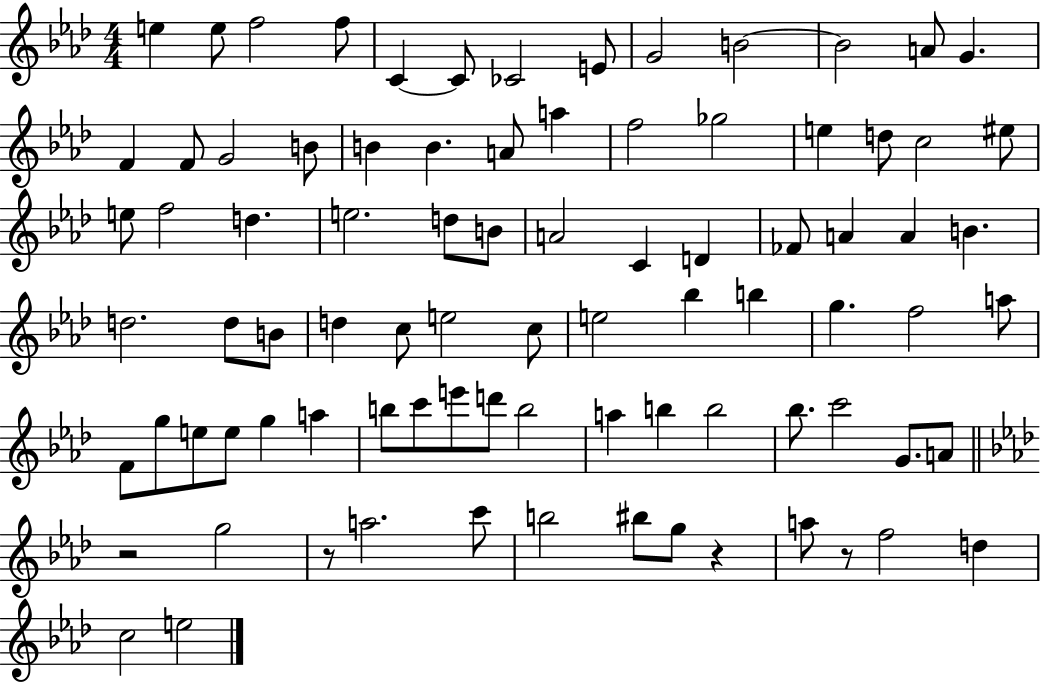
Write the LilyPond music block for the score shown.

{
  \clef treble
  \numericTimeSignature
  \time 4/4
  \key aes \major
  e''4 e''8 f''2 f''8 | c'4~ c'8 ces'2 e'8 | g'2 b'2~ | b'2 a'8 g'4. | \break f'4 f'8 g'2 b'8 | b'4 b'4. a'8 a''4 | f''2 ges''2 | e''4 d''8 c''2 eis''8 | \break e''8 f''2 d''4. | e''2. d''8 b'8 | a'2 c'4 d'4 | fes'8 a'4 a'4 b'4. | \break d''2. d''8 b'8 | d''4 c''8 e''2 c''8 | e''2 bes''4 b''4 | g''4. f''2 a''8 | \break f'8 g''8 e''8 e''8 g''4 a''4 | b''8 c'''8 e'''8 d'''8 b''2 | a''4 b''4 b''2 | bes''8. c'''2 g'8. a'8 | \break \bar "||" \break \key f \minor r2 g''2 | r8 a''2. c'''8 | b''2 bis''8 g''8 r4 | a''8 r8 f''2 d''4 | \break c''2 e''2 | \bar "|."
}